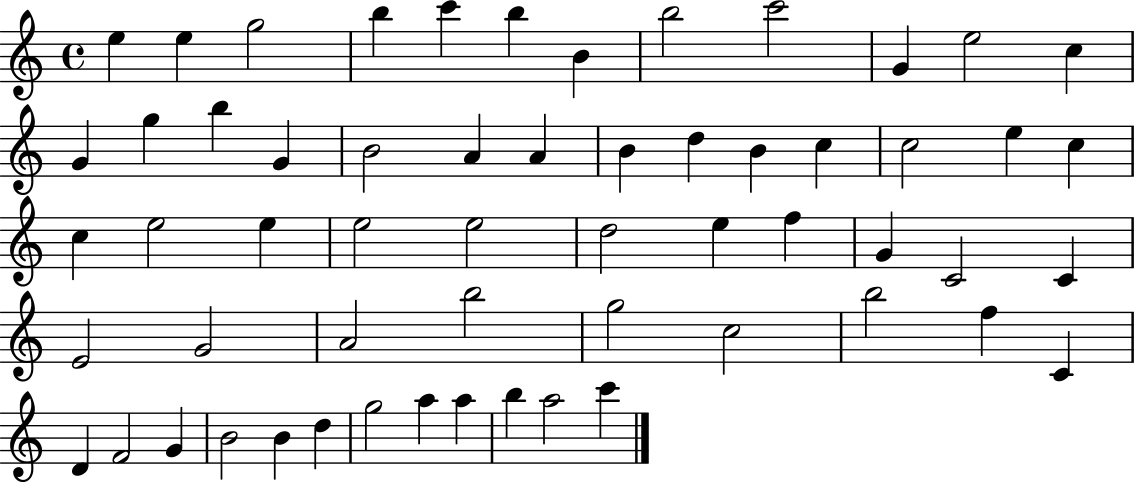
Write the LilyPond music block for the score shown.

{
  \clef treble
  \time 4/4
  \defaultTimeSignature
  \key c \major
  e''4 e''4 g''2 | b''4 c'''4 b''4 b'4 | b''2 c'''2 | g'4 e''2 c''4 | \break g'4 g''4 b''4 g'4 | b'2 a'4 a'4 | b'4 d''4 b'4 c''4 | c''2 e''4 c''4 | \break c''4 e''2 e''4 | e''2 e''2 | d''2 e''4 f''4 | g'4 c'2 c'4 | \break e'2 g'2 | a'2 b''2 | g''2 c''2 | b''2 f''4 c'4 | \break d'4 f'2 g'4 | b'2 b'4 d''4 | g''2 a''4 a''4 | b''4 a''2 c'''4 | \break \bar "|."
}